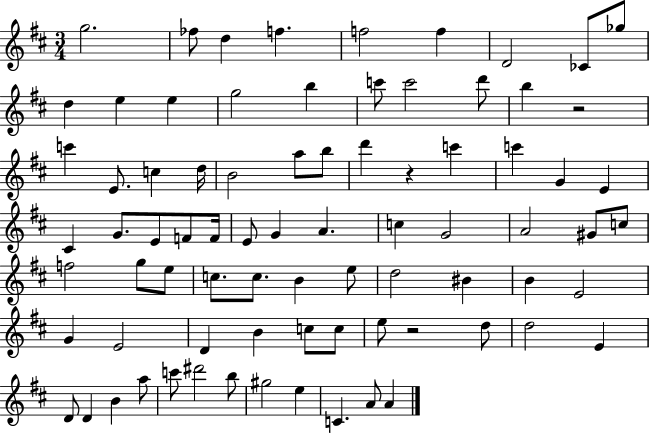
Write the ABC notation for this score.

X:1
T:
M:3/4
L:1/8
K:D
g6 | _f d2 =f3 | =f4 =f2 | D4 _C _g |
d2 e2 e2 | g4 b2 | =c' =c'4 d' | b2 z4 |
=c'2 E3/2 =c2 d/2 | B4 a b | d'2 z2 =c'2 | =c'2 G2 E2 |
C2 G3/2 E =F =F/2 | E G2 A3 | =c2 G4 | A4 ^G =c |
=f4 g e | =c3/2 =c3/2 B2 e | d4 ^B2 | B2 E4 |
G2 E4 | D2 B2 =c =c | e z4 d | d4 E2 |
D D2 B2 a | =c' ^d'4 b | ^g4 e2 | =C3 A A2 |]